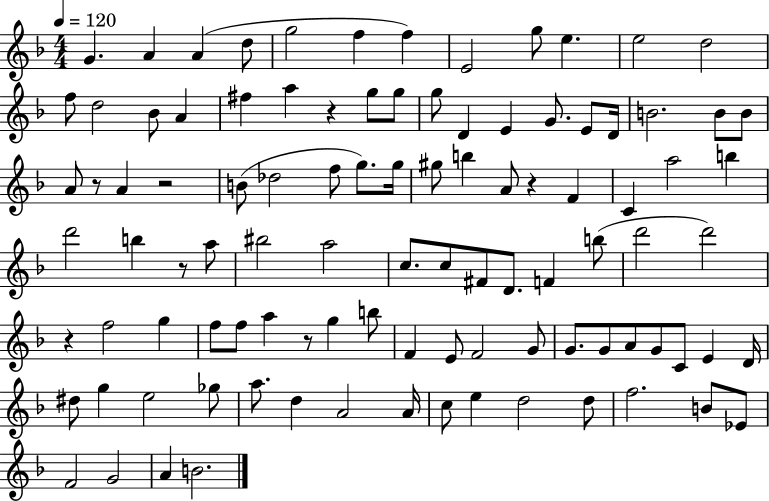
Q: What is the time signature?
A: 4/4